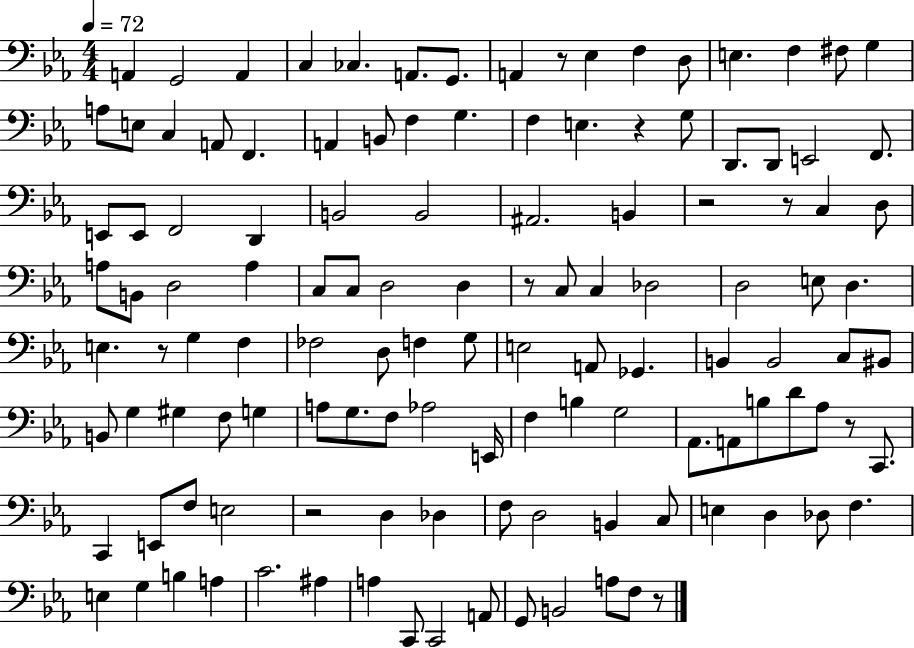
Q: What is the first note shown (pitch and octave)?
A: A2